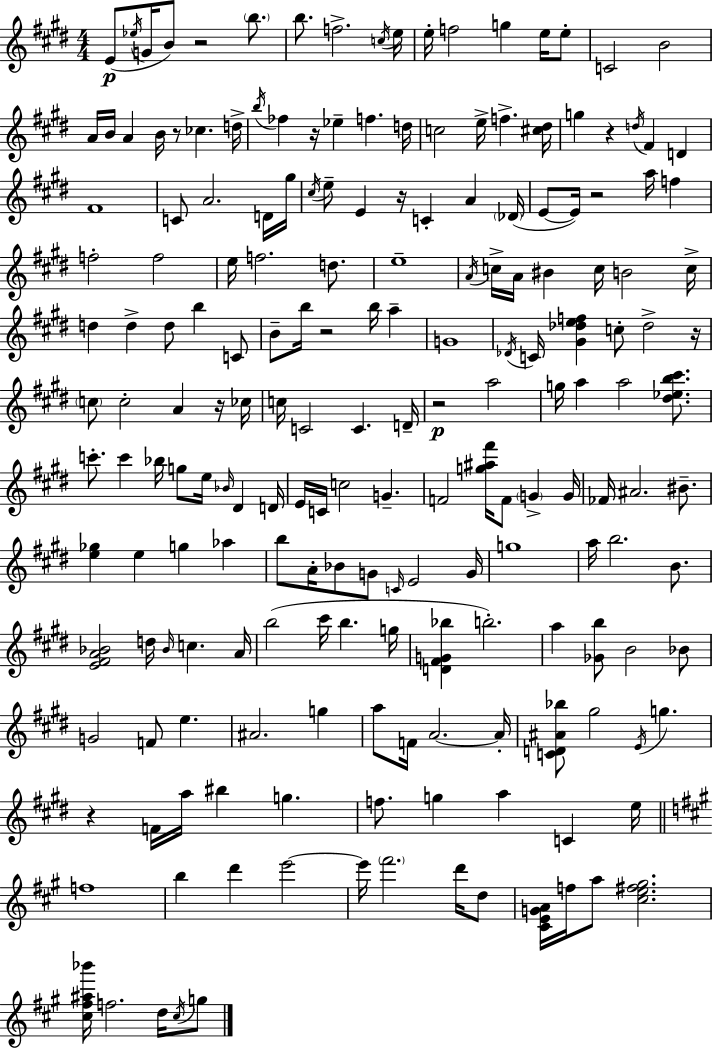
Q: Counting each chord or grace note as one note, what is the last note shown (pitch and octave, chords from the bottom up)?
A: G5